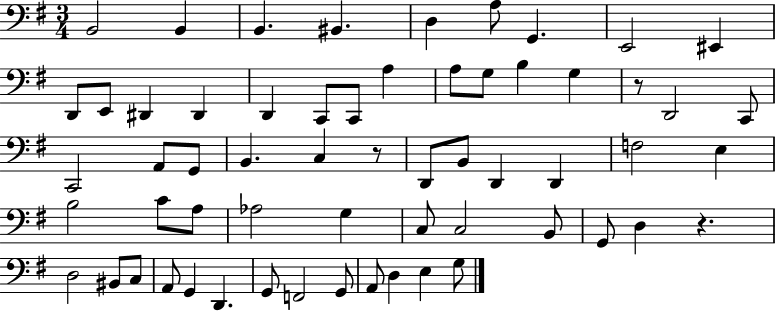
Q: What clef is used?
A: bass